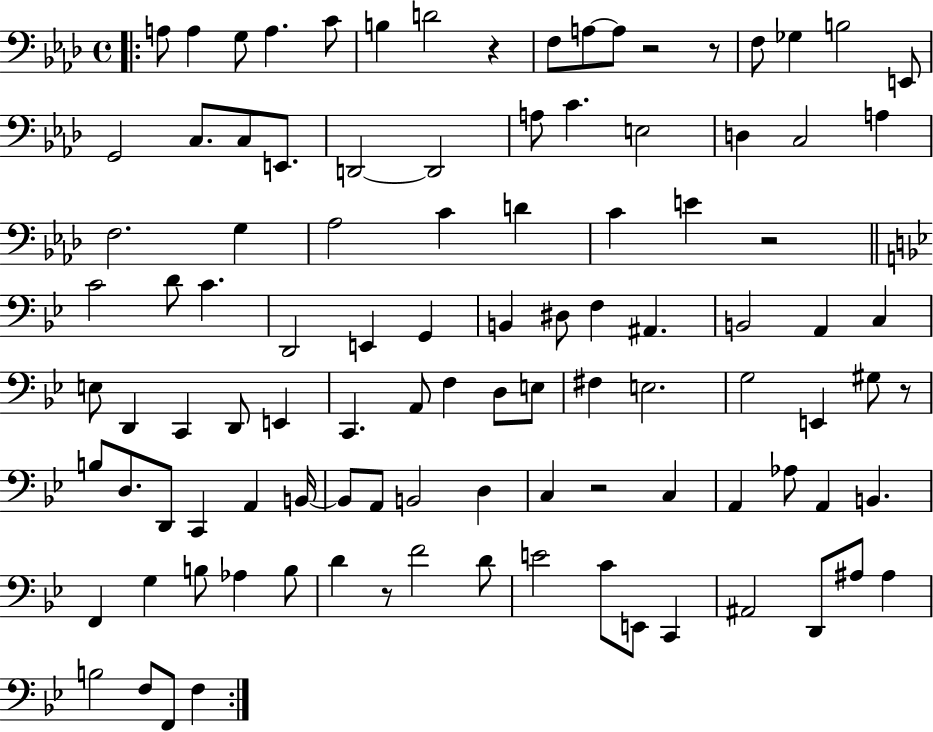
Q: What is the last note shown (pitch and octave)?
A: F3